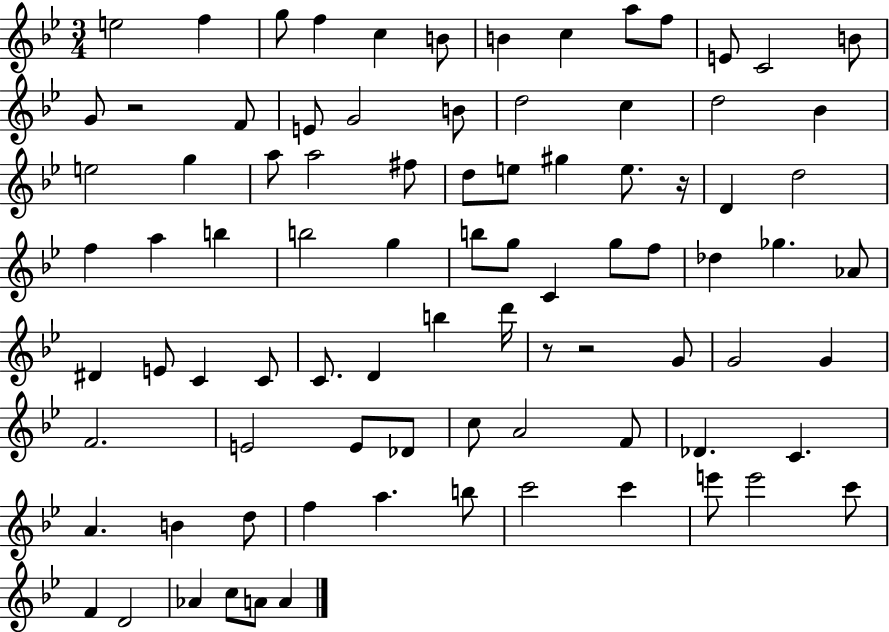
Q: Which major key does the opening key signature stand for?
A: Bb major